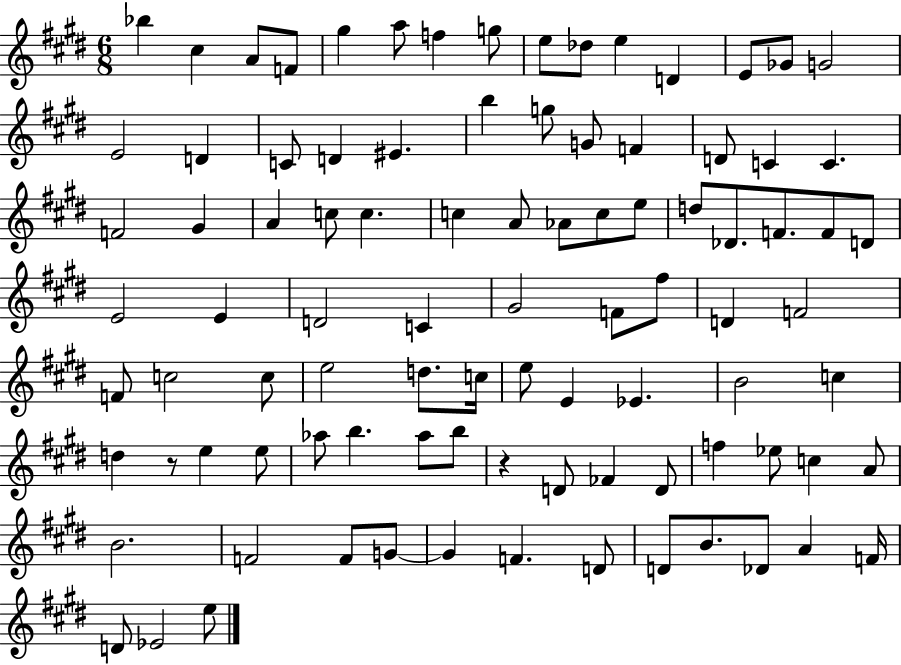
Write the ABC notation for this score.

X:1
T:
M:6/8
L:1/8
K:E
_b2 c2 A =F | g2 a =f2 =g | e _d e2 =D2 | E _G =G4 |
E4 =D2 | =C =D2 ^E3 | b2 =g =G =F2 | =D =C2 =C3 |
=F4 G2 | A2 =c =c3 | =c2 A _A =c e | =d _D3/2 =F3/2 =F =D |
E4 E2 | =D4 =C2 | G4 =F ^f | =D2 =F4 |
=F =c4 =c | e4 =d3/2 =c/2 | e E2 _E3 | B4 =c2 |
=d2 z e2 e | _a b3 _a b | z2 =D _F2 =D | =f2 _e =c2 A |
B6 | =F4 =F =G- | =G2 =F3 =D | =D B3/2 _D A2 =F/2 |
=D _E4 =e |]